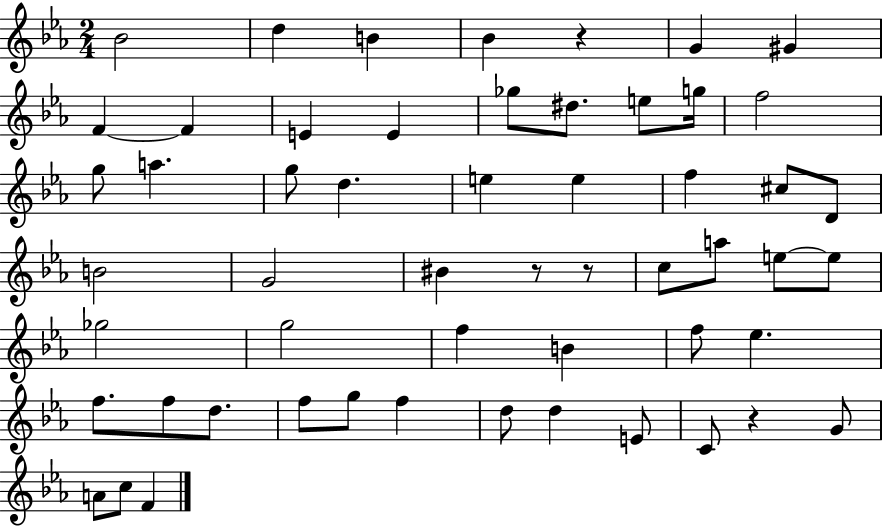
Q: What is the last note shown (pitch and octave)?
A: F4